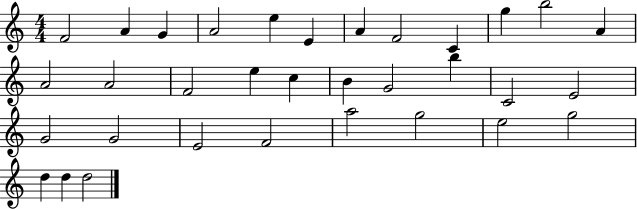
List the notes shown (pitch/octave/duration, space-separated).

F4/h A4/q G4/q A4/h E5/q E4/q A4/q F4/h C4/q G5/q B5/h A4/q A4/h A4/h F4/h E5/q C5/q B4/q G4/h B5/q C4/h E4/h G4/h G4/h E4/h F4/h A5/h G5/h E5/h G5/h D5/q D5/q D5/h